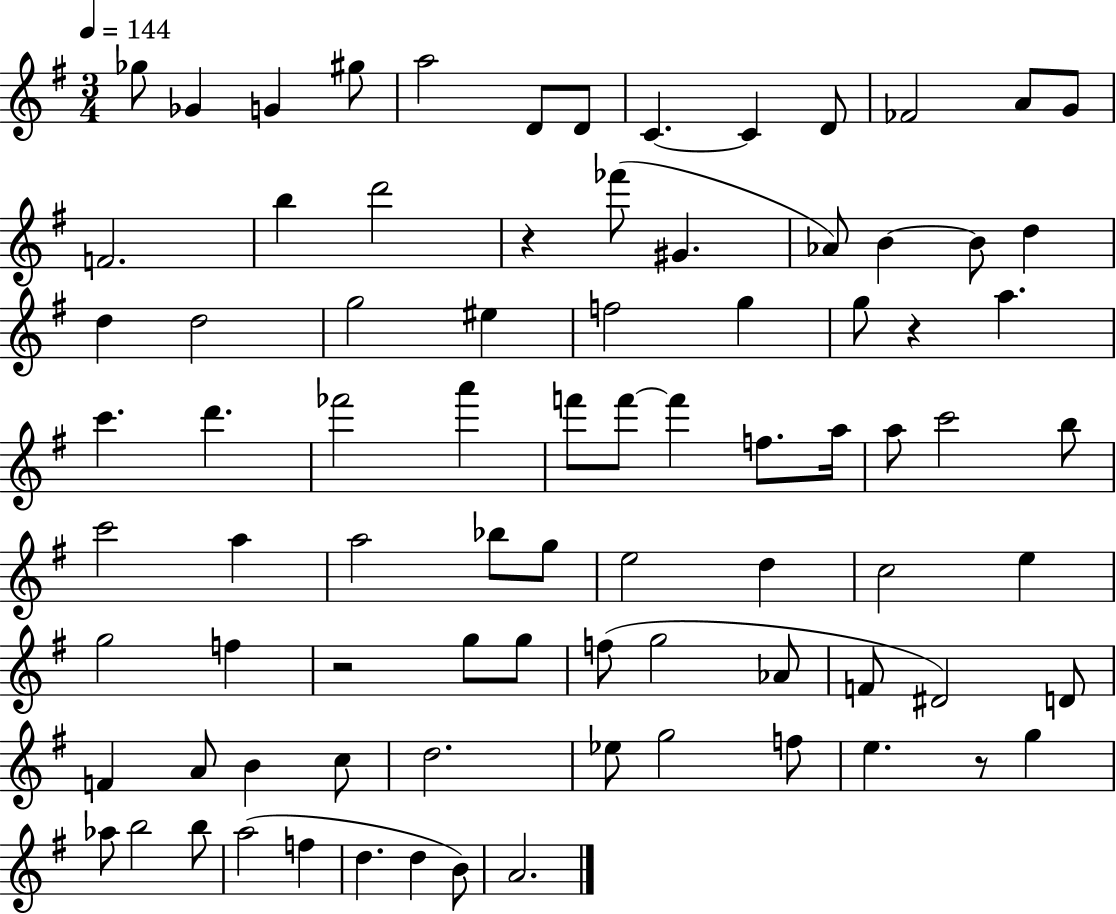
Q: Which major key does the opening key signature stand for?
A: G major